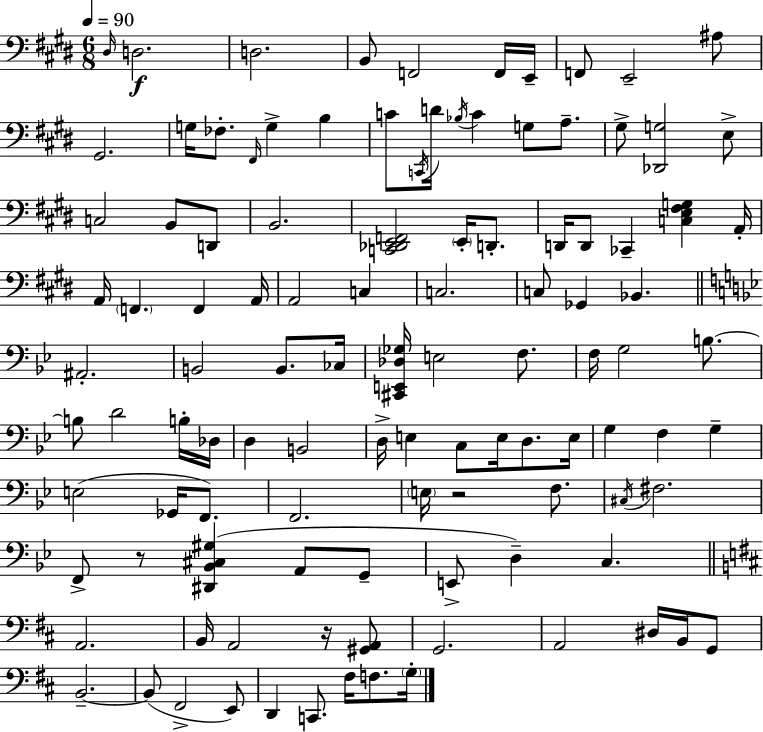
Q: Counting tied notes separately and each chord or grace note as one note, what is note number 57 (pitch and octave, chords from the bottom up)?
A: G3